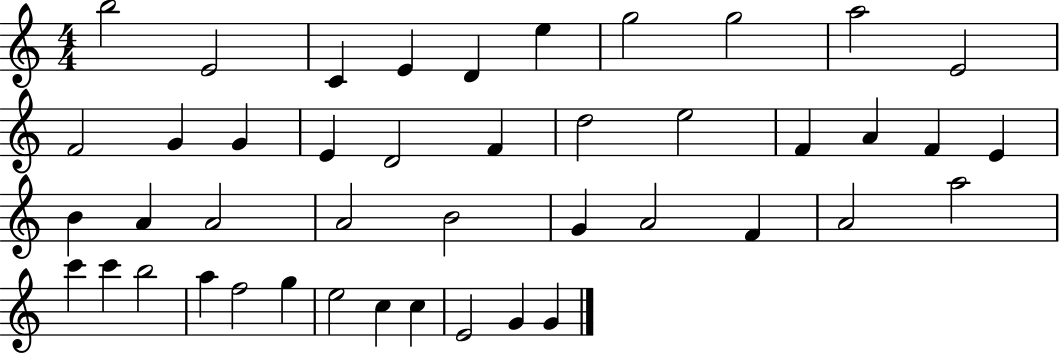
{
  \clef treble
  \numericTimeSignature
  \time 4/4
  \key c \major
  b''2 e'2 | c'4 e'4 d'4 e''4 | g''2 g''2 | a''2 e'2 | \break f'2 g'4 g'4 | e'4 d'2 f'4 | d''2 e''2 | f'4 a'4 f'4 e'4 | \break b'4 a'4 a'2 | a'2 b'2 | g'4 a'2 f'4 | a'2 a''2 | \break c'''4 c'''4 b''2 | a''4 f''2 g''4 | e''2 c''4 c''4 | e'2 g'4 g'4 | \break \bar "|."
}